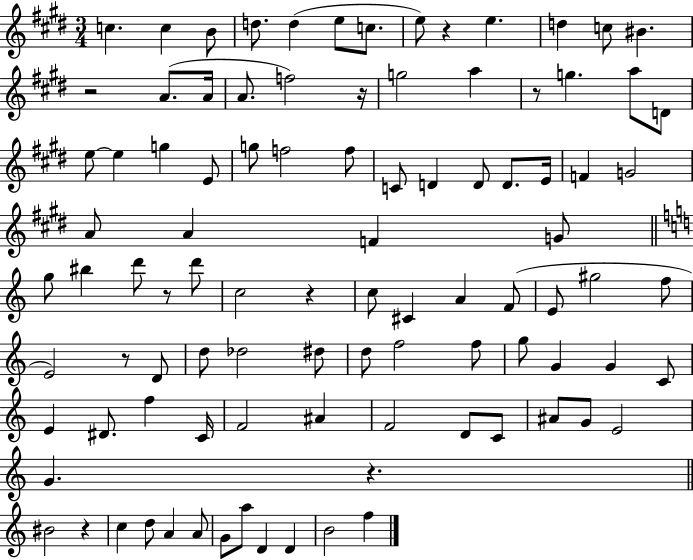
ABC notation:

X:1
T:
M:3/4
L:1/8
K:E
=c3 =c2 B | =d3/2 (=d2 e =c3/2 | e) z2 e3 | =d2 =c ^B3 |
z4 (A3/2 A/2 | A3/2 =f4) z/2 | =g4 a2 | z =g3 a =D |
e- e2 =g2 E | =g =f4 =f | =C =D2 =D =D3/2 E/2 | =F2 =G4 |
A A2 =F2 =G ||
K:Am
g ^b2 d' z d' | c4 z2 | c ^C2 A2 (F | E ^g4 f |
E4) z D | d _d4 ^d | d f4 f | g G2 G2 C |
E2 ^D3/2 f2 C/2 | F4 ^A2 | F4 D C | ^A G E4 |
G3 z3 ||
K:Am
^B4 z2 | c2 d A2 A | G a D2 D2 | B4 f2 |]